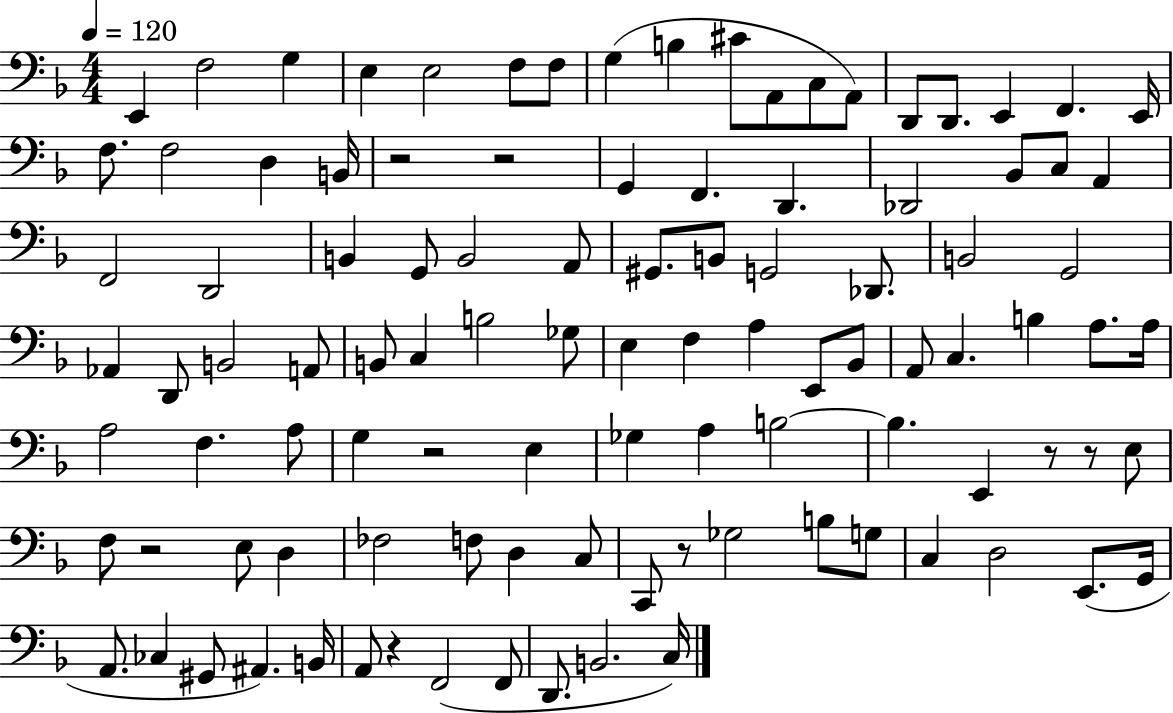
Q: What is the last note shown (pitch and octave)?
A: C3